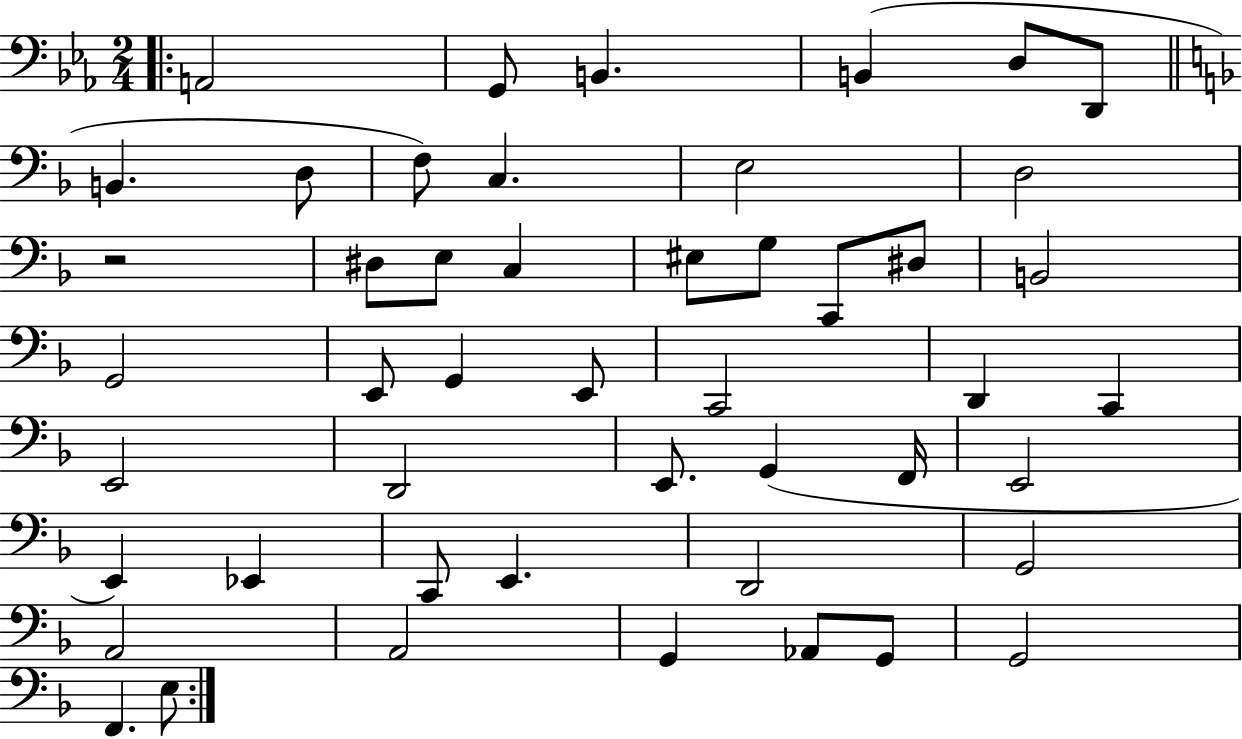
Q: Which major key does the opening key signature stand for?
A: Eb major